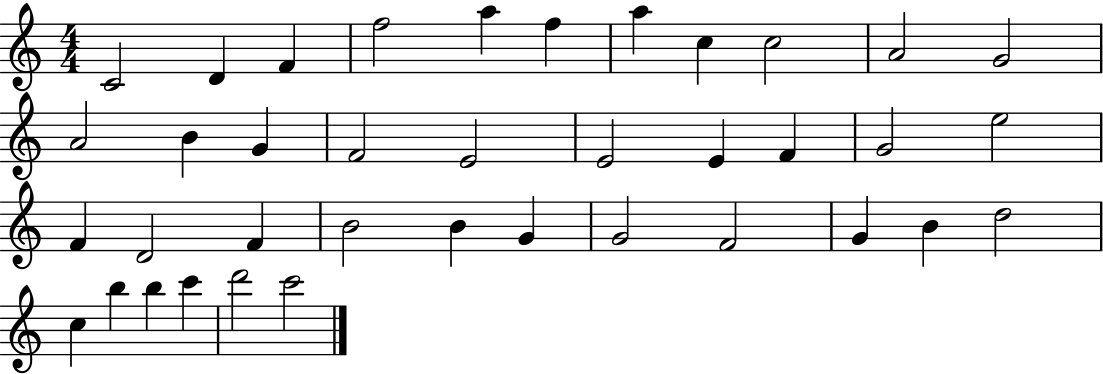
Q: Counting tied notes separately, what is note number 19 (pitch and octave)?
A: F4